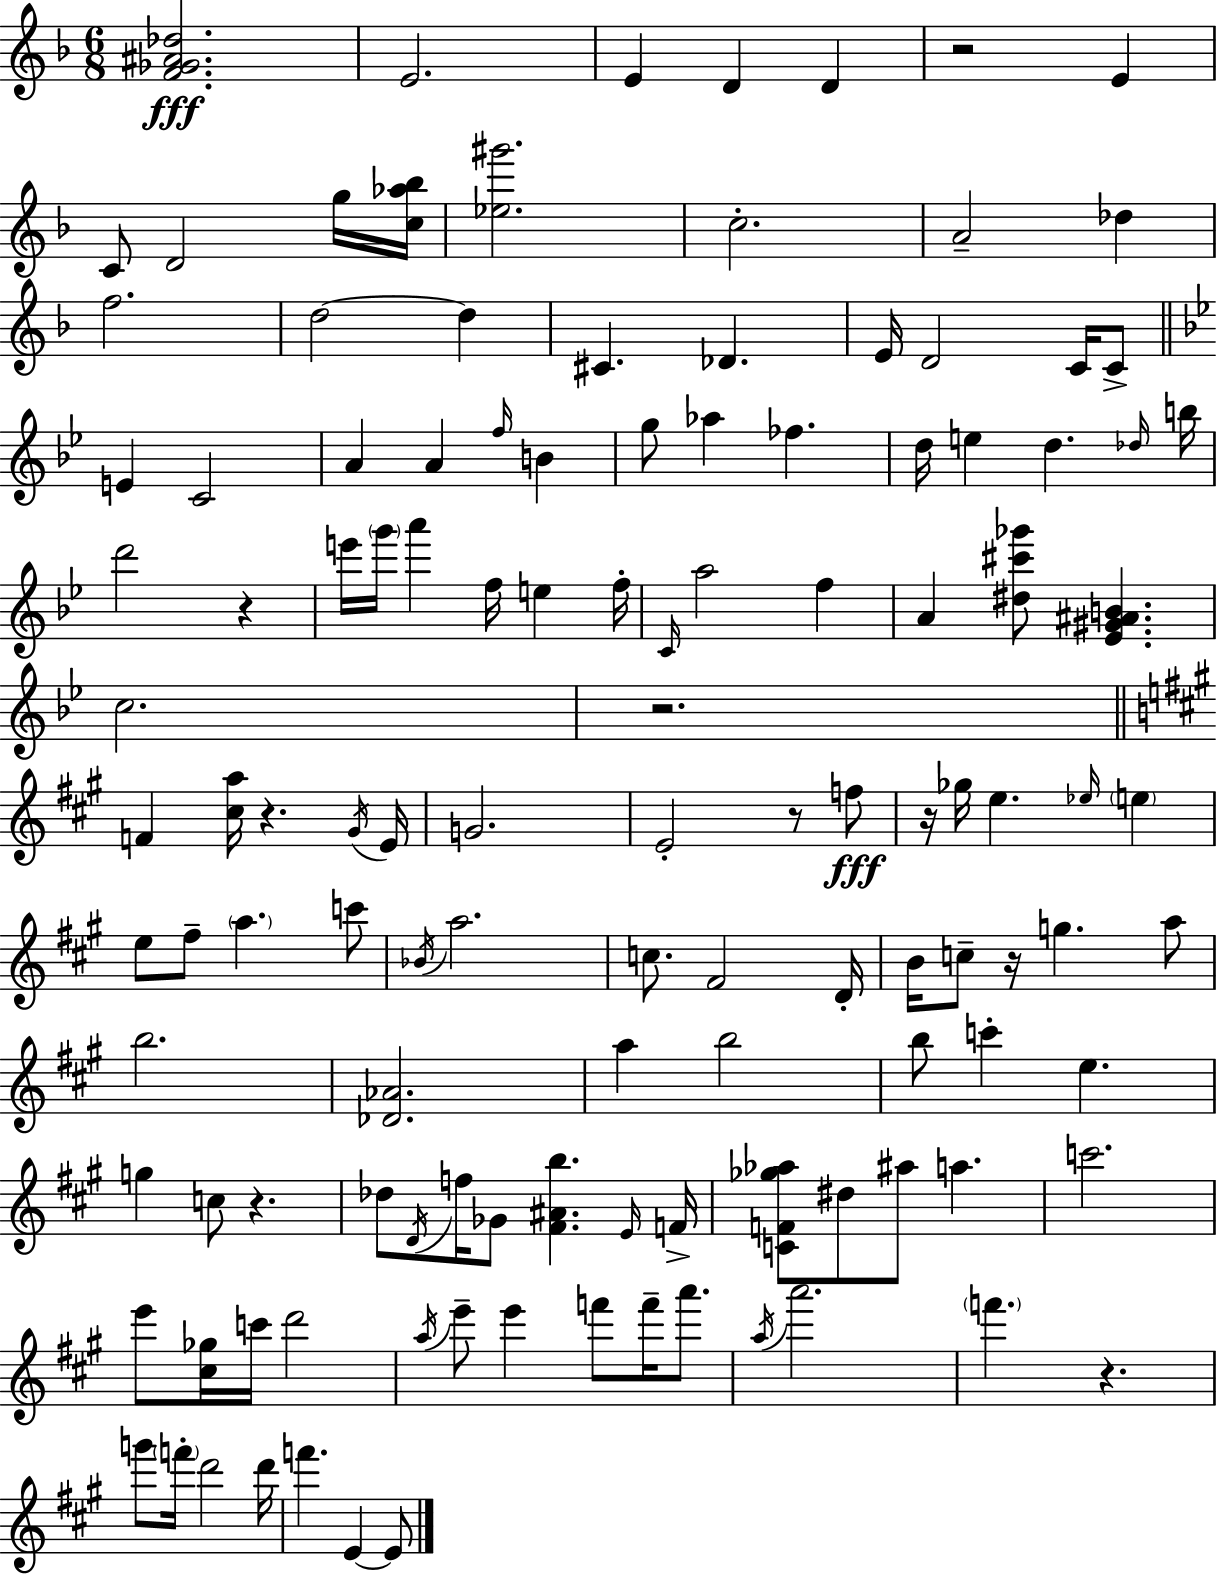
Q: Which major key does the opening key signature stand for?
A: F major